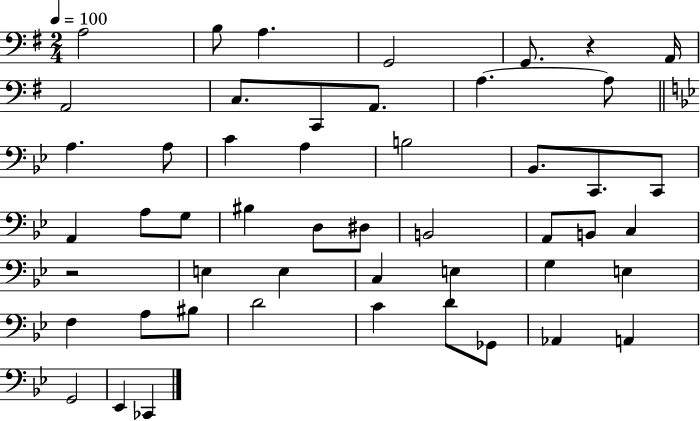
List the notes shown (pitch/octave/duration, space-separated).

A3/h B3/e A3/q. G2/h G2/e. R/q A2/s A2/h C3/e. C2/e A2/e. A3/q. A3/e A3/q. A3/e C4/q A3/q B3/h Bb2/e. C2/e. C2/e A2/q A3/e G3/e B#3/q D3/e D#3/e B2/h A2/e B2/e C3/q R/h E3/q E3/q C3/q E3/q G3/q E3/q F3/q A3/e B#3/e D4/h C4/q D4/e Gb2/e Ab2/q A2/q G2/h Eb2/q Cb2/q